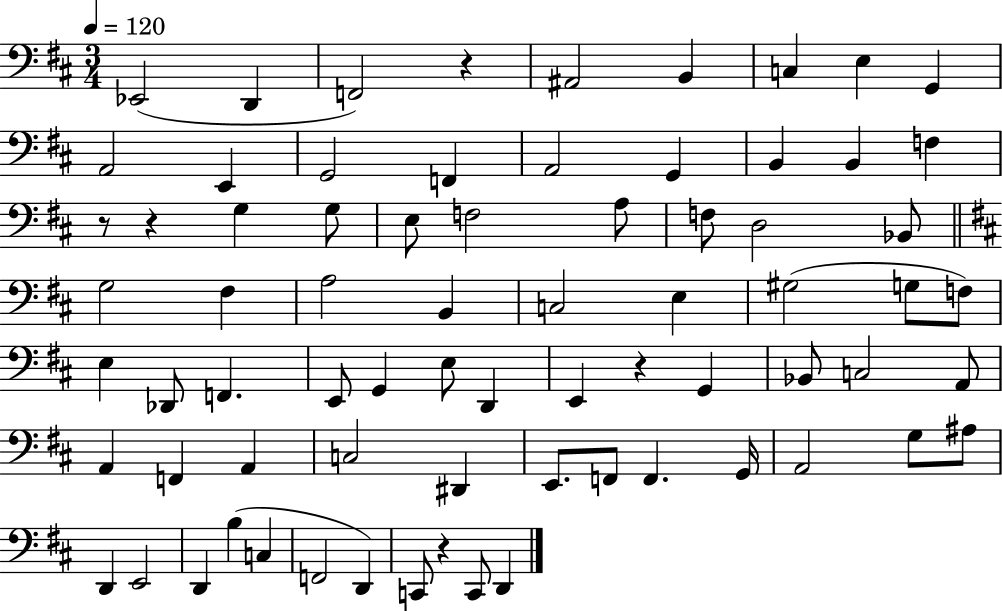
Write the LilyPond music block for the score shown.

{
  \clef bass
  \numericTimeSignature
  \time 3/4
  \key d \major
  \tempo 4 = 120
  ees,2( d,4 | f,2) r4 | ais,2 b,4 | c4 e4 g,4 | \break a,2 e,4 | g,2 f,4 | a,2 g,4 | b,4 b,4 f4 | \break r8 r4 g4 g8 | e8 f2 a8 | f8 d2 bes,8 | \bar "||" \break \key d \major g2 fis4 | a2 b,4 | c2 e4 | gis2( g8 f8) | \break e4 des,8 f,4. | e,8 g,4 e8 d,4 | e,4 r4 g,4 | bes,8 c2 a,8 | \break a,4 f,4 a,4 | c2 dis,4 | e,8. f,8 f,4. g,16 | a,2 g8 ais8 | \break d,4 e,2 | d,4 b4( c4 | f,2 d,4) | c,8 r4 c,8 d,4 | \break \bar "|."
}